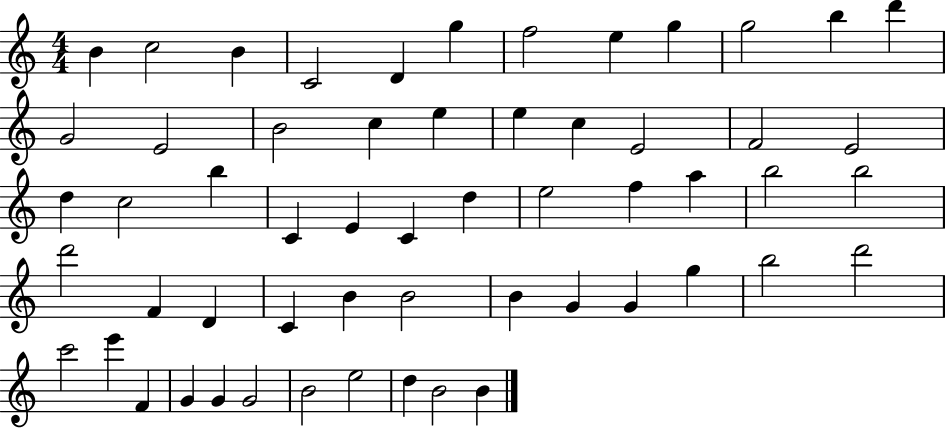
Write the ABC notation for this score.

X:1
T:
M:4/4
L:1/8
K:C
B2 c4 B2 | C4 D2 g2 | f4 e2 g2 | g4 b2 d'2 |
G4 E4 | B4 c2 e2 | e2 c2 E4 | F4 E4 |
d2 c4 b2 | C2 E2 C2 d2 | e4 f2 a2 | b4 b4 |
d'4 F2 D2 | C2 B2 B4 | B2 G2 G2 g2 | b4 d'4 |
c'4 e'2 F2 | G2 G2 G4 | B4 e4 | d2 B4 B2 |]